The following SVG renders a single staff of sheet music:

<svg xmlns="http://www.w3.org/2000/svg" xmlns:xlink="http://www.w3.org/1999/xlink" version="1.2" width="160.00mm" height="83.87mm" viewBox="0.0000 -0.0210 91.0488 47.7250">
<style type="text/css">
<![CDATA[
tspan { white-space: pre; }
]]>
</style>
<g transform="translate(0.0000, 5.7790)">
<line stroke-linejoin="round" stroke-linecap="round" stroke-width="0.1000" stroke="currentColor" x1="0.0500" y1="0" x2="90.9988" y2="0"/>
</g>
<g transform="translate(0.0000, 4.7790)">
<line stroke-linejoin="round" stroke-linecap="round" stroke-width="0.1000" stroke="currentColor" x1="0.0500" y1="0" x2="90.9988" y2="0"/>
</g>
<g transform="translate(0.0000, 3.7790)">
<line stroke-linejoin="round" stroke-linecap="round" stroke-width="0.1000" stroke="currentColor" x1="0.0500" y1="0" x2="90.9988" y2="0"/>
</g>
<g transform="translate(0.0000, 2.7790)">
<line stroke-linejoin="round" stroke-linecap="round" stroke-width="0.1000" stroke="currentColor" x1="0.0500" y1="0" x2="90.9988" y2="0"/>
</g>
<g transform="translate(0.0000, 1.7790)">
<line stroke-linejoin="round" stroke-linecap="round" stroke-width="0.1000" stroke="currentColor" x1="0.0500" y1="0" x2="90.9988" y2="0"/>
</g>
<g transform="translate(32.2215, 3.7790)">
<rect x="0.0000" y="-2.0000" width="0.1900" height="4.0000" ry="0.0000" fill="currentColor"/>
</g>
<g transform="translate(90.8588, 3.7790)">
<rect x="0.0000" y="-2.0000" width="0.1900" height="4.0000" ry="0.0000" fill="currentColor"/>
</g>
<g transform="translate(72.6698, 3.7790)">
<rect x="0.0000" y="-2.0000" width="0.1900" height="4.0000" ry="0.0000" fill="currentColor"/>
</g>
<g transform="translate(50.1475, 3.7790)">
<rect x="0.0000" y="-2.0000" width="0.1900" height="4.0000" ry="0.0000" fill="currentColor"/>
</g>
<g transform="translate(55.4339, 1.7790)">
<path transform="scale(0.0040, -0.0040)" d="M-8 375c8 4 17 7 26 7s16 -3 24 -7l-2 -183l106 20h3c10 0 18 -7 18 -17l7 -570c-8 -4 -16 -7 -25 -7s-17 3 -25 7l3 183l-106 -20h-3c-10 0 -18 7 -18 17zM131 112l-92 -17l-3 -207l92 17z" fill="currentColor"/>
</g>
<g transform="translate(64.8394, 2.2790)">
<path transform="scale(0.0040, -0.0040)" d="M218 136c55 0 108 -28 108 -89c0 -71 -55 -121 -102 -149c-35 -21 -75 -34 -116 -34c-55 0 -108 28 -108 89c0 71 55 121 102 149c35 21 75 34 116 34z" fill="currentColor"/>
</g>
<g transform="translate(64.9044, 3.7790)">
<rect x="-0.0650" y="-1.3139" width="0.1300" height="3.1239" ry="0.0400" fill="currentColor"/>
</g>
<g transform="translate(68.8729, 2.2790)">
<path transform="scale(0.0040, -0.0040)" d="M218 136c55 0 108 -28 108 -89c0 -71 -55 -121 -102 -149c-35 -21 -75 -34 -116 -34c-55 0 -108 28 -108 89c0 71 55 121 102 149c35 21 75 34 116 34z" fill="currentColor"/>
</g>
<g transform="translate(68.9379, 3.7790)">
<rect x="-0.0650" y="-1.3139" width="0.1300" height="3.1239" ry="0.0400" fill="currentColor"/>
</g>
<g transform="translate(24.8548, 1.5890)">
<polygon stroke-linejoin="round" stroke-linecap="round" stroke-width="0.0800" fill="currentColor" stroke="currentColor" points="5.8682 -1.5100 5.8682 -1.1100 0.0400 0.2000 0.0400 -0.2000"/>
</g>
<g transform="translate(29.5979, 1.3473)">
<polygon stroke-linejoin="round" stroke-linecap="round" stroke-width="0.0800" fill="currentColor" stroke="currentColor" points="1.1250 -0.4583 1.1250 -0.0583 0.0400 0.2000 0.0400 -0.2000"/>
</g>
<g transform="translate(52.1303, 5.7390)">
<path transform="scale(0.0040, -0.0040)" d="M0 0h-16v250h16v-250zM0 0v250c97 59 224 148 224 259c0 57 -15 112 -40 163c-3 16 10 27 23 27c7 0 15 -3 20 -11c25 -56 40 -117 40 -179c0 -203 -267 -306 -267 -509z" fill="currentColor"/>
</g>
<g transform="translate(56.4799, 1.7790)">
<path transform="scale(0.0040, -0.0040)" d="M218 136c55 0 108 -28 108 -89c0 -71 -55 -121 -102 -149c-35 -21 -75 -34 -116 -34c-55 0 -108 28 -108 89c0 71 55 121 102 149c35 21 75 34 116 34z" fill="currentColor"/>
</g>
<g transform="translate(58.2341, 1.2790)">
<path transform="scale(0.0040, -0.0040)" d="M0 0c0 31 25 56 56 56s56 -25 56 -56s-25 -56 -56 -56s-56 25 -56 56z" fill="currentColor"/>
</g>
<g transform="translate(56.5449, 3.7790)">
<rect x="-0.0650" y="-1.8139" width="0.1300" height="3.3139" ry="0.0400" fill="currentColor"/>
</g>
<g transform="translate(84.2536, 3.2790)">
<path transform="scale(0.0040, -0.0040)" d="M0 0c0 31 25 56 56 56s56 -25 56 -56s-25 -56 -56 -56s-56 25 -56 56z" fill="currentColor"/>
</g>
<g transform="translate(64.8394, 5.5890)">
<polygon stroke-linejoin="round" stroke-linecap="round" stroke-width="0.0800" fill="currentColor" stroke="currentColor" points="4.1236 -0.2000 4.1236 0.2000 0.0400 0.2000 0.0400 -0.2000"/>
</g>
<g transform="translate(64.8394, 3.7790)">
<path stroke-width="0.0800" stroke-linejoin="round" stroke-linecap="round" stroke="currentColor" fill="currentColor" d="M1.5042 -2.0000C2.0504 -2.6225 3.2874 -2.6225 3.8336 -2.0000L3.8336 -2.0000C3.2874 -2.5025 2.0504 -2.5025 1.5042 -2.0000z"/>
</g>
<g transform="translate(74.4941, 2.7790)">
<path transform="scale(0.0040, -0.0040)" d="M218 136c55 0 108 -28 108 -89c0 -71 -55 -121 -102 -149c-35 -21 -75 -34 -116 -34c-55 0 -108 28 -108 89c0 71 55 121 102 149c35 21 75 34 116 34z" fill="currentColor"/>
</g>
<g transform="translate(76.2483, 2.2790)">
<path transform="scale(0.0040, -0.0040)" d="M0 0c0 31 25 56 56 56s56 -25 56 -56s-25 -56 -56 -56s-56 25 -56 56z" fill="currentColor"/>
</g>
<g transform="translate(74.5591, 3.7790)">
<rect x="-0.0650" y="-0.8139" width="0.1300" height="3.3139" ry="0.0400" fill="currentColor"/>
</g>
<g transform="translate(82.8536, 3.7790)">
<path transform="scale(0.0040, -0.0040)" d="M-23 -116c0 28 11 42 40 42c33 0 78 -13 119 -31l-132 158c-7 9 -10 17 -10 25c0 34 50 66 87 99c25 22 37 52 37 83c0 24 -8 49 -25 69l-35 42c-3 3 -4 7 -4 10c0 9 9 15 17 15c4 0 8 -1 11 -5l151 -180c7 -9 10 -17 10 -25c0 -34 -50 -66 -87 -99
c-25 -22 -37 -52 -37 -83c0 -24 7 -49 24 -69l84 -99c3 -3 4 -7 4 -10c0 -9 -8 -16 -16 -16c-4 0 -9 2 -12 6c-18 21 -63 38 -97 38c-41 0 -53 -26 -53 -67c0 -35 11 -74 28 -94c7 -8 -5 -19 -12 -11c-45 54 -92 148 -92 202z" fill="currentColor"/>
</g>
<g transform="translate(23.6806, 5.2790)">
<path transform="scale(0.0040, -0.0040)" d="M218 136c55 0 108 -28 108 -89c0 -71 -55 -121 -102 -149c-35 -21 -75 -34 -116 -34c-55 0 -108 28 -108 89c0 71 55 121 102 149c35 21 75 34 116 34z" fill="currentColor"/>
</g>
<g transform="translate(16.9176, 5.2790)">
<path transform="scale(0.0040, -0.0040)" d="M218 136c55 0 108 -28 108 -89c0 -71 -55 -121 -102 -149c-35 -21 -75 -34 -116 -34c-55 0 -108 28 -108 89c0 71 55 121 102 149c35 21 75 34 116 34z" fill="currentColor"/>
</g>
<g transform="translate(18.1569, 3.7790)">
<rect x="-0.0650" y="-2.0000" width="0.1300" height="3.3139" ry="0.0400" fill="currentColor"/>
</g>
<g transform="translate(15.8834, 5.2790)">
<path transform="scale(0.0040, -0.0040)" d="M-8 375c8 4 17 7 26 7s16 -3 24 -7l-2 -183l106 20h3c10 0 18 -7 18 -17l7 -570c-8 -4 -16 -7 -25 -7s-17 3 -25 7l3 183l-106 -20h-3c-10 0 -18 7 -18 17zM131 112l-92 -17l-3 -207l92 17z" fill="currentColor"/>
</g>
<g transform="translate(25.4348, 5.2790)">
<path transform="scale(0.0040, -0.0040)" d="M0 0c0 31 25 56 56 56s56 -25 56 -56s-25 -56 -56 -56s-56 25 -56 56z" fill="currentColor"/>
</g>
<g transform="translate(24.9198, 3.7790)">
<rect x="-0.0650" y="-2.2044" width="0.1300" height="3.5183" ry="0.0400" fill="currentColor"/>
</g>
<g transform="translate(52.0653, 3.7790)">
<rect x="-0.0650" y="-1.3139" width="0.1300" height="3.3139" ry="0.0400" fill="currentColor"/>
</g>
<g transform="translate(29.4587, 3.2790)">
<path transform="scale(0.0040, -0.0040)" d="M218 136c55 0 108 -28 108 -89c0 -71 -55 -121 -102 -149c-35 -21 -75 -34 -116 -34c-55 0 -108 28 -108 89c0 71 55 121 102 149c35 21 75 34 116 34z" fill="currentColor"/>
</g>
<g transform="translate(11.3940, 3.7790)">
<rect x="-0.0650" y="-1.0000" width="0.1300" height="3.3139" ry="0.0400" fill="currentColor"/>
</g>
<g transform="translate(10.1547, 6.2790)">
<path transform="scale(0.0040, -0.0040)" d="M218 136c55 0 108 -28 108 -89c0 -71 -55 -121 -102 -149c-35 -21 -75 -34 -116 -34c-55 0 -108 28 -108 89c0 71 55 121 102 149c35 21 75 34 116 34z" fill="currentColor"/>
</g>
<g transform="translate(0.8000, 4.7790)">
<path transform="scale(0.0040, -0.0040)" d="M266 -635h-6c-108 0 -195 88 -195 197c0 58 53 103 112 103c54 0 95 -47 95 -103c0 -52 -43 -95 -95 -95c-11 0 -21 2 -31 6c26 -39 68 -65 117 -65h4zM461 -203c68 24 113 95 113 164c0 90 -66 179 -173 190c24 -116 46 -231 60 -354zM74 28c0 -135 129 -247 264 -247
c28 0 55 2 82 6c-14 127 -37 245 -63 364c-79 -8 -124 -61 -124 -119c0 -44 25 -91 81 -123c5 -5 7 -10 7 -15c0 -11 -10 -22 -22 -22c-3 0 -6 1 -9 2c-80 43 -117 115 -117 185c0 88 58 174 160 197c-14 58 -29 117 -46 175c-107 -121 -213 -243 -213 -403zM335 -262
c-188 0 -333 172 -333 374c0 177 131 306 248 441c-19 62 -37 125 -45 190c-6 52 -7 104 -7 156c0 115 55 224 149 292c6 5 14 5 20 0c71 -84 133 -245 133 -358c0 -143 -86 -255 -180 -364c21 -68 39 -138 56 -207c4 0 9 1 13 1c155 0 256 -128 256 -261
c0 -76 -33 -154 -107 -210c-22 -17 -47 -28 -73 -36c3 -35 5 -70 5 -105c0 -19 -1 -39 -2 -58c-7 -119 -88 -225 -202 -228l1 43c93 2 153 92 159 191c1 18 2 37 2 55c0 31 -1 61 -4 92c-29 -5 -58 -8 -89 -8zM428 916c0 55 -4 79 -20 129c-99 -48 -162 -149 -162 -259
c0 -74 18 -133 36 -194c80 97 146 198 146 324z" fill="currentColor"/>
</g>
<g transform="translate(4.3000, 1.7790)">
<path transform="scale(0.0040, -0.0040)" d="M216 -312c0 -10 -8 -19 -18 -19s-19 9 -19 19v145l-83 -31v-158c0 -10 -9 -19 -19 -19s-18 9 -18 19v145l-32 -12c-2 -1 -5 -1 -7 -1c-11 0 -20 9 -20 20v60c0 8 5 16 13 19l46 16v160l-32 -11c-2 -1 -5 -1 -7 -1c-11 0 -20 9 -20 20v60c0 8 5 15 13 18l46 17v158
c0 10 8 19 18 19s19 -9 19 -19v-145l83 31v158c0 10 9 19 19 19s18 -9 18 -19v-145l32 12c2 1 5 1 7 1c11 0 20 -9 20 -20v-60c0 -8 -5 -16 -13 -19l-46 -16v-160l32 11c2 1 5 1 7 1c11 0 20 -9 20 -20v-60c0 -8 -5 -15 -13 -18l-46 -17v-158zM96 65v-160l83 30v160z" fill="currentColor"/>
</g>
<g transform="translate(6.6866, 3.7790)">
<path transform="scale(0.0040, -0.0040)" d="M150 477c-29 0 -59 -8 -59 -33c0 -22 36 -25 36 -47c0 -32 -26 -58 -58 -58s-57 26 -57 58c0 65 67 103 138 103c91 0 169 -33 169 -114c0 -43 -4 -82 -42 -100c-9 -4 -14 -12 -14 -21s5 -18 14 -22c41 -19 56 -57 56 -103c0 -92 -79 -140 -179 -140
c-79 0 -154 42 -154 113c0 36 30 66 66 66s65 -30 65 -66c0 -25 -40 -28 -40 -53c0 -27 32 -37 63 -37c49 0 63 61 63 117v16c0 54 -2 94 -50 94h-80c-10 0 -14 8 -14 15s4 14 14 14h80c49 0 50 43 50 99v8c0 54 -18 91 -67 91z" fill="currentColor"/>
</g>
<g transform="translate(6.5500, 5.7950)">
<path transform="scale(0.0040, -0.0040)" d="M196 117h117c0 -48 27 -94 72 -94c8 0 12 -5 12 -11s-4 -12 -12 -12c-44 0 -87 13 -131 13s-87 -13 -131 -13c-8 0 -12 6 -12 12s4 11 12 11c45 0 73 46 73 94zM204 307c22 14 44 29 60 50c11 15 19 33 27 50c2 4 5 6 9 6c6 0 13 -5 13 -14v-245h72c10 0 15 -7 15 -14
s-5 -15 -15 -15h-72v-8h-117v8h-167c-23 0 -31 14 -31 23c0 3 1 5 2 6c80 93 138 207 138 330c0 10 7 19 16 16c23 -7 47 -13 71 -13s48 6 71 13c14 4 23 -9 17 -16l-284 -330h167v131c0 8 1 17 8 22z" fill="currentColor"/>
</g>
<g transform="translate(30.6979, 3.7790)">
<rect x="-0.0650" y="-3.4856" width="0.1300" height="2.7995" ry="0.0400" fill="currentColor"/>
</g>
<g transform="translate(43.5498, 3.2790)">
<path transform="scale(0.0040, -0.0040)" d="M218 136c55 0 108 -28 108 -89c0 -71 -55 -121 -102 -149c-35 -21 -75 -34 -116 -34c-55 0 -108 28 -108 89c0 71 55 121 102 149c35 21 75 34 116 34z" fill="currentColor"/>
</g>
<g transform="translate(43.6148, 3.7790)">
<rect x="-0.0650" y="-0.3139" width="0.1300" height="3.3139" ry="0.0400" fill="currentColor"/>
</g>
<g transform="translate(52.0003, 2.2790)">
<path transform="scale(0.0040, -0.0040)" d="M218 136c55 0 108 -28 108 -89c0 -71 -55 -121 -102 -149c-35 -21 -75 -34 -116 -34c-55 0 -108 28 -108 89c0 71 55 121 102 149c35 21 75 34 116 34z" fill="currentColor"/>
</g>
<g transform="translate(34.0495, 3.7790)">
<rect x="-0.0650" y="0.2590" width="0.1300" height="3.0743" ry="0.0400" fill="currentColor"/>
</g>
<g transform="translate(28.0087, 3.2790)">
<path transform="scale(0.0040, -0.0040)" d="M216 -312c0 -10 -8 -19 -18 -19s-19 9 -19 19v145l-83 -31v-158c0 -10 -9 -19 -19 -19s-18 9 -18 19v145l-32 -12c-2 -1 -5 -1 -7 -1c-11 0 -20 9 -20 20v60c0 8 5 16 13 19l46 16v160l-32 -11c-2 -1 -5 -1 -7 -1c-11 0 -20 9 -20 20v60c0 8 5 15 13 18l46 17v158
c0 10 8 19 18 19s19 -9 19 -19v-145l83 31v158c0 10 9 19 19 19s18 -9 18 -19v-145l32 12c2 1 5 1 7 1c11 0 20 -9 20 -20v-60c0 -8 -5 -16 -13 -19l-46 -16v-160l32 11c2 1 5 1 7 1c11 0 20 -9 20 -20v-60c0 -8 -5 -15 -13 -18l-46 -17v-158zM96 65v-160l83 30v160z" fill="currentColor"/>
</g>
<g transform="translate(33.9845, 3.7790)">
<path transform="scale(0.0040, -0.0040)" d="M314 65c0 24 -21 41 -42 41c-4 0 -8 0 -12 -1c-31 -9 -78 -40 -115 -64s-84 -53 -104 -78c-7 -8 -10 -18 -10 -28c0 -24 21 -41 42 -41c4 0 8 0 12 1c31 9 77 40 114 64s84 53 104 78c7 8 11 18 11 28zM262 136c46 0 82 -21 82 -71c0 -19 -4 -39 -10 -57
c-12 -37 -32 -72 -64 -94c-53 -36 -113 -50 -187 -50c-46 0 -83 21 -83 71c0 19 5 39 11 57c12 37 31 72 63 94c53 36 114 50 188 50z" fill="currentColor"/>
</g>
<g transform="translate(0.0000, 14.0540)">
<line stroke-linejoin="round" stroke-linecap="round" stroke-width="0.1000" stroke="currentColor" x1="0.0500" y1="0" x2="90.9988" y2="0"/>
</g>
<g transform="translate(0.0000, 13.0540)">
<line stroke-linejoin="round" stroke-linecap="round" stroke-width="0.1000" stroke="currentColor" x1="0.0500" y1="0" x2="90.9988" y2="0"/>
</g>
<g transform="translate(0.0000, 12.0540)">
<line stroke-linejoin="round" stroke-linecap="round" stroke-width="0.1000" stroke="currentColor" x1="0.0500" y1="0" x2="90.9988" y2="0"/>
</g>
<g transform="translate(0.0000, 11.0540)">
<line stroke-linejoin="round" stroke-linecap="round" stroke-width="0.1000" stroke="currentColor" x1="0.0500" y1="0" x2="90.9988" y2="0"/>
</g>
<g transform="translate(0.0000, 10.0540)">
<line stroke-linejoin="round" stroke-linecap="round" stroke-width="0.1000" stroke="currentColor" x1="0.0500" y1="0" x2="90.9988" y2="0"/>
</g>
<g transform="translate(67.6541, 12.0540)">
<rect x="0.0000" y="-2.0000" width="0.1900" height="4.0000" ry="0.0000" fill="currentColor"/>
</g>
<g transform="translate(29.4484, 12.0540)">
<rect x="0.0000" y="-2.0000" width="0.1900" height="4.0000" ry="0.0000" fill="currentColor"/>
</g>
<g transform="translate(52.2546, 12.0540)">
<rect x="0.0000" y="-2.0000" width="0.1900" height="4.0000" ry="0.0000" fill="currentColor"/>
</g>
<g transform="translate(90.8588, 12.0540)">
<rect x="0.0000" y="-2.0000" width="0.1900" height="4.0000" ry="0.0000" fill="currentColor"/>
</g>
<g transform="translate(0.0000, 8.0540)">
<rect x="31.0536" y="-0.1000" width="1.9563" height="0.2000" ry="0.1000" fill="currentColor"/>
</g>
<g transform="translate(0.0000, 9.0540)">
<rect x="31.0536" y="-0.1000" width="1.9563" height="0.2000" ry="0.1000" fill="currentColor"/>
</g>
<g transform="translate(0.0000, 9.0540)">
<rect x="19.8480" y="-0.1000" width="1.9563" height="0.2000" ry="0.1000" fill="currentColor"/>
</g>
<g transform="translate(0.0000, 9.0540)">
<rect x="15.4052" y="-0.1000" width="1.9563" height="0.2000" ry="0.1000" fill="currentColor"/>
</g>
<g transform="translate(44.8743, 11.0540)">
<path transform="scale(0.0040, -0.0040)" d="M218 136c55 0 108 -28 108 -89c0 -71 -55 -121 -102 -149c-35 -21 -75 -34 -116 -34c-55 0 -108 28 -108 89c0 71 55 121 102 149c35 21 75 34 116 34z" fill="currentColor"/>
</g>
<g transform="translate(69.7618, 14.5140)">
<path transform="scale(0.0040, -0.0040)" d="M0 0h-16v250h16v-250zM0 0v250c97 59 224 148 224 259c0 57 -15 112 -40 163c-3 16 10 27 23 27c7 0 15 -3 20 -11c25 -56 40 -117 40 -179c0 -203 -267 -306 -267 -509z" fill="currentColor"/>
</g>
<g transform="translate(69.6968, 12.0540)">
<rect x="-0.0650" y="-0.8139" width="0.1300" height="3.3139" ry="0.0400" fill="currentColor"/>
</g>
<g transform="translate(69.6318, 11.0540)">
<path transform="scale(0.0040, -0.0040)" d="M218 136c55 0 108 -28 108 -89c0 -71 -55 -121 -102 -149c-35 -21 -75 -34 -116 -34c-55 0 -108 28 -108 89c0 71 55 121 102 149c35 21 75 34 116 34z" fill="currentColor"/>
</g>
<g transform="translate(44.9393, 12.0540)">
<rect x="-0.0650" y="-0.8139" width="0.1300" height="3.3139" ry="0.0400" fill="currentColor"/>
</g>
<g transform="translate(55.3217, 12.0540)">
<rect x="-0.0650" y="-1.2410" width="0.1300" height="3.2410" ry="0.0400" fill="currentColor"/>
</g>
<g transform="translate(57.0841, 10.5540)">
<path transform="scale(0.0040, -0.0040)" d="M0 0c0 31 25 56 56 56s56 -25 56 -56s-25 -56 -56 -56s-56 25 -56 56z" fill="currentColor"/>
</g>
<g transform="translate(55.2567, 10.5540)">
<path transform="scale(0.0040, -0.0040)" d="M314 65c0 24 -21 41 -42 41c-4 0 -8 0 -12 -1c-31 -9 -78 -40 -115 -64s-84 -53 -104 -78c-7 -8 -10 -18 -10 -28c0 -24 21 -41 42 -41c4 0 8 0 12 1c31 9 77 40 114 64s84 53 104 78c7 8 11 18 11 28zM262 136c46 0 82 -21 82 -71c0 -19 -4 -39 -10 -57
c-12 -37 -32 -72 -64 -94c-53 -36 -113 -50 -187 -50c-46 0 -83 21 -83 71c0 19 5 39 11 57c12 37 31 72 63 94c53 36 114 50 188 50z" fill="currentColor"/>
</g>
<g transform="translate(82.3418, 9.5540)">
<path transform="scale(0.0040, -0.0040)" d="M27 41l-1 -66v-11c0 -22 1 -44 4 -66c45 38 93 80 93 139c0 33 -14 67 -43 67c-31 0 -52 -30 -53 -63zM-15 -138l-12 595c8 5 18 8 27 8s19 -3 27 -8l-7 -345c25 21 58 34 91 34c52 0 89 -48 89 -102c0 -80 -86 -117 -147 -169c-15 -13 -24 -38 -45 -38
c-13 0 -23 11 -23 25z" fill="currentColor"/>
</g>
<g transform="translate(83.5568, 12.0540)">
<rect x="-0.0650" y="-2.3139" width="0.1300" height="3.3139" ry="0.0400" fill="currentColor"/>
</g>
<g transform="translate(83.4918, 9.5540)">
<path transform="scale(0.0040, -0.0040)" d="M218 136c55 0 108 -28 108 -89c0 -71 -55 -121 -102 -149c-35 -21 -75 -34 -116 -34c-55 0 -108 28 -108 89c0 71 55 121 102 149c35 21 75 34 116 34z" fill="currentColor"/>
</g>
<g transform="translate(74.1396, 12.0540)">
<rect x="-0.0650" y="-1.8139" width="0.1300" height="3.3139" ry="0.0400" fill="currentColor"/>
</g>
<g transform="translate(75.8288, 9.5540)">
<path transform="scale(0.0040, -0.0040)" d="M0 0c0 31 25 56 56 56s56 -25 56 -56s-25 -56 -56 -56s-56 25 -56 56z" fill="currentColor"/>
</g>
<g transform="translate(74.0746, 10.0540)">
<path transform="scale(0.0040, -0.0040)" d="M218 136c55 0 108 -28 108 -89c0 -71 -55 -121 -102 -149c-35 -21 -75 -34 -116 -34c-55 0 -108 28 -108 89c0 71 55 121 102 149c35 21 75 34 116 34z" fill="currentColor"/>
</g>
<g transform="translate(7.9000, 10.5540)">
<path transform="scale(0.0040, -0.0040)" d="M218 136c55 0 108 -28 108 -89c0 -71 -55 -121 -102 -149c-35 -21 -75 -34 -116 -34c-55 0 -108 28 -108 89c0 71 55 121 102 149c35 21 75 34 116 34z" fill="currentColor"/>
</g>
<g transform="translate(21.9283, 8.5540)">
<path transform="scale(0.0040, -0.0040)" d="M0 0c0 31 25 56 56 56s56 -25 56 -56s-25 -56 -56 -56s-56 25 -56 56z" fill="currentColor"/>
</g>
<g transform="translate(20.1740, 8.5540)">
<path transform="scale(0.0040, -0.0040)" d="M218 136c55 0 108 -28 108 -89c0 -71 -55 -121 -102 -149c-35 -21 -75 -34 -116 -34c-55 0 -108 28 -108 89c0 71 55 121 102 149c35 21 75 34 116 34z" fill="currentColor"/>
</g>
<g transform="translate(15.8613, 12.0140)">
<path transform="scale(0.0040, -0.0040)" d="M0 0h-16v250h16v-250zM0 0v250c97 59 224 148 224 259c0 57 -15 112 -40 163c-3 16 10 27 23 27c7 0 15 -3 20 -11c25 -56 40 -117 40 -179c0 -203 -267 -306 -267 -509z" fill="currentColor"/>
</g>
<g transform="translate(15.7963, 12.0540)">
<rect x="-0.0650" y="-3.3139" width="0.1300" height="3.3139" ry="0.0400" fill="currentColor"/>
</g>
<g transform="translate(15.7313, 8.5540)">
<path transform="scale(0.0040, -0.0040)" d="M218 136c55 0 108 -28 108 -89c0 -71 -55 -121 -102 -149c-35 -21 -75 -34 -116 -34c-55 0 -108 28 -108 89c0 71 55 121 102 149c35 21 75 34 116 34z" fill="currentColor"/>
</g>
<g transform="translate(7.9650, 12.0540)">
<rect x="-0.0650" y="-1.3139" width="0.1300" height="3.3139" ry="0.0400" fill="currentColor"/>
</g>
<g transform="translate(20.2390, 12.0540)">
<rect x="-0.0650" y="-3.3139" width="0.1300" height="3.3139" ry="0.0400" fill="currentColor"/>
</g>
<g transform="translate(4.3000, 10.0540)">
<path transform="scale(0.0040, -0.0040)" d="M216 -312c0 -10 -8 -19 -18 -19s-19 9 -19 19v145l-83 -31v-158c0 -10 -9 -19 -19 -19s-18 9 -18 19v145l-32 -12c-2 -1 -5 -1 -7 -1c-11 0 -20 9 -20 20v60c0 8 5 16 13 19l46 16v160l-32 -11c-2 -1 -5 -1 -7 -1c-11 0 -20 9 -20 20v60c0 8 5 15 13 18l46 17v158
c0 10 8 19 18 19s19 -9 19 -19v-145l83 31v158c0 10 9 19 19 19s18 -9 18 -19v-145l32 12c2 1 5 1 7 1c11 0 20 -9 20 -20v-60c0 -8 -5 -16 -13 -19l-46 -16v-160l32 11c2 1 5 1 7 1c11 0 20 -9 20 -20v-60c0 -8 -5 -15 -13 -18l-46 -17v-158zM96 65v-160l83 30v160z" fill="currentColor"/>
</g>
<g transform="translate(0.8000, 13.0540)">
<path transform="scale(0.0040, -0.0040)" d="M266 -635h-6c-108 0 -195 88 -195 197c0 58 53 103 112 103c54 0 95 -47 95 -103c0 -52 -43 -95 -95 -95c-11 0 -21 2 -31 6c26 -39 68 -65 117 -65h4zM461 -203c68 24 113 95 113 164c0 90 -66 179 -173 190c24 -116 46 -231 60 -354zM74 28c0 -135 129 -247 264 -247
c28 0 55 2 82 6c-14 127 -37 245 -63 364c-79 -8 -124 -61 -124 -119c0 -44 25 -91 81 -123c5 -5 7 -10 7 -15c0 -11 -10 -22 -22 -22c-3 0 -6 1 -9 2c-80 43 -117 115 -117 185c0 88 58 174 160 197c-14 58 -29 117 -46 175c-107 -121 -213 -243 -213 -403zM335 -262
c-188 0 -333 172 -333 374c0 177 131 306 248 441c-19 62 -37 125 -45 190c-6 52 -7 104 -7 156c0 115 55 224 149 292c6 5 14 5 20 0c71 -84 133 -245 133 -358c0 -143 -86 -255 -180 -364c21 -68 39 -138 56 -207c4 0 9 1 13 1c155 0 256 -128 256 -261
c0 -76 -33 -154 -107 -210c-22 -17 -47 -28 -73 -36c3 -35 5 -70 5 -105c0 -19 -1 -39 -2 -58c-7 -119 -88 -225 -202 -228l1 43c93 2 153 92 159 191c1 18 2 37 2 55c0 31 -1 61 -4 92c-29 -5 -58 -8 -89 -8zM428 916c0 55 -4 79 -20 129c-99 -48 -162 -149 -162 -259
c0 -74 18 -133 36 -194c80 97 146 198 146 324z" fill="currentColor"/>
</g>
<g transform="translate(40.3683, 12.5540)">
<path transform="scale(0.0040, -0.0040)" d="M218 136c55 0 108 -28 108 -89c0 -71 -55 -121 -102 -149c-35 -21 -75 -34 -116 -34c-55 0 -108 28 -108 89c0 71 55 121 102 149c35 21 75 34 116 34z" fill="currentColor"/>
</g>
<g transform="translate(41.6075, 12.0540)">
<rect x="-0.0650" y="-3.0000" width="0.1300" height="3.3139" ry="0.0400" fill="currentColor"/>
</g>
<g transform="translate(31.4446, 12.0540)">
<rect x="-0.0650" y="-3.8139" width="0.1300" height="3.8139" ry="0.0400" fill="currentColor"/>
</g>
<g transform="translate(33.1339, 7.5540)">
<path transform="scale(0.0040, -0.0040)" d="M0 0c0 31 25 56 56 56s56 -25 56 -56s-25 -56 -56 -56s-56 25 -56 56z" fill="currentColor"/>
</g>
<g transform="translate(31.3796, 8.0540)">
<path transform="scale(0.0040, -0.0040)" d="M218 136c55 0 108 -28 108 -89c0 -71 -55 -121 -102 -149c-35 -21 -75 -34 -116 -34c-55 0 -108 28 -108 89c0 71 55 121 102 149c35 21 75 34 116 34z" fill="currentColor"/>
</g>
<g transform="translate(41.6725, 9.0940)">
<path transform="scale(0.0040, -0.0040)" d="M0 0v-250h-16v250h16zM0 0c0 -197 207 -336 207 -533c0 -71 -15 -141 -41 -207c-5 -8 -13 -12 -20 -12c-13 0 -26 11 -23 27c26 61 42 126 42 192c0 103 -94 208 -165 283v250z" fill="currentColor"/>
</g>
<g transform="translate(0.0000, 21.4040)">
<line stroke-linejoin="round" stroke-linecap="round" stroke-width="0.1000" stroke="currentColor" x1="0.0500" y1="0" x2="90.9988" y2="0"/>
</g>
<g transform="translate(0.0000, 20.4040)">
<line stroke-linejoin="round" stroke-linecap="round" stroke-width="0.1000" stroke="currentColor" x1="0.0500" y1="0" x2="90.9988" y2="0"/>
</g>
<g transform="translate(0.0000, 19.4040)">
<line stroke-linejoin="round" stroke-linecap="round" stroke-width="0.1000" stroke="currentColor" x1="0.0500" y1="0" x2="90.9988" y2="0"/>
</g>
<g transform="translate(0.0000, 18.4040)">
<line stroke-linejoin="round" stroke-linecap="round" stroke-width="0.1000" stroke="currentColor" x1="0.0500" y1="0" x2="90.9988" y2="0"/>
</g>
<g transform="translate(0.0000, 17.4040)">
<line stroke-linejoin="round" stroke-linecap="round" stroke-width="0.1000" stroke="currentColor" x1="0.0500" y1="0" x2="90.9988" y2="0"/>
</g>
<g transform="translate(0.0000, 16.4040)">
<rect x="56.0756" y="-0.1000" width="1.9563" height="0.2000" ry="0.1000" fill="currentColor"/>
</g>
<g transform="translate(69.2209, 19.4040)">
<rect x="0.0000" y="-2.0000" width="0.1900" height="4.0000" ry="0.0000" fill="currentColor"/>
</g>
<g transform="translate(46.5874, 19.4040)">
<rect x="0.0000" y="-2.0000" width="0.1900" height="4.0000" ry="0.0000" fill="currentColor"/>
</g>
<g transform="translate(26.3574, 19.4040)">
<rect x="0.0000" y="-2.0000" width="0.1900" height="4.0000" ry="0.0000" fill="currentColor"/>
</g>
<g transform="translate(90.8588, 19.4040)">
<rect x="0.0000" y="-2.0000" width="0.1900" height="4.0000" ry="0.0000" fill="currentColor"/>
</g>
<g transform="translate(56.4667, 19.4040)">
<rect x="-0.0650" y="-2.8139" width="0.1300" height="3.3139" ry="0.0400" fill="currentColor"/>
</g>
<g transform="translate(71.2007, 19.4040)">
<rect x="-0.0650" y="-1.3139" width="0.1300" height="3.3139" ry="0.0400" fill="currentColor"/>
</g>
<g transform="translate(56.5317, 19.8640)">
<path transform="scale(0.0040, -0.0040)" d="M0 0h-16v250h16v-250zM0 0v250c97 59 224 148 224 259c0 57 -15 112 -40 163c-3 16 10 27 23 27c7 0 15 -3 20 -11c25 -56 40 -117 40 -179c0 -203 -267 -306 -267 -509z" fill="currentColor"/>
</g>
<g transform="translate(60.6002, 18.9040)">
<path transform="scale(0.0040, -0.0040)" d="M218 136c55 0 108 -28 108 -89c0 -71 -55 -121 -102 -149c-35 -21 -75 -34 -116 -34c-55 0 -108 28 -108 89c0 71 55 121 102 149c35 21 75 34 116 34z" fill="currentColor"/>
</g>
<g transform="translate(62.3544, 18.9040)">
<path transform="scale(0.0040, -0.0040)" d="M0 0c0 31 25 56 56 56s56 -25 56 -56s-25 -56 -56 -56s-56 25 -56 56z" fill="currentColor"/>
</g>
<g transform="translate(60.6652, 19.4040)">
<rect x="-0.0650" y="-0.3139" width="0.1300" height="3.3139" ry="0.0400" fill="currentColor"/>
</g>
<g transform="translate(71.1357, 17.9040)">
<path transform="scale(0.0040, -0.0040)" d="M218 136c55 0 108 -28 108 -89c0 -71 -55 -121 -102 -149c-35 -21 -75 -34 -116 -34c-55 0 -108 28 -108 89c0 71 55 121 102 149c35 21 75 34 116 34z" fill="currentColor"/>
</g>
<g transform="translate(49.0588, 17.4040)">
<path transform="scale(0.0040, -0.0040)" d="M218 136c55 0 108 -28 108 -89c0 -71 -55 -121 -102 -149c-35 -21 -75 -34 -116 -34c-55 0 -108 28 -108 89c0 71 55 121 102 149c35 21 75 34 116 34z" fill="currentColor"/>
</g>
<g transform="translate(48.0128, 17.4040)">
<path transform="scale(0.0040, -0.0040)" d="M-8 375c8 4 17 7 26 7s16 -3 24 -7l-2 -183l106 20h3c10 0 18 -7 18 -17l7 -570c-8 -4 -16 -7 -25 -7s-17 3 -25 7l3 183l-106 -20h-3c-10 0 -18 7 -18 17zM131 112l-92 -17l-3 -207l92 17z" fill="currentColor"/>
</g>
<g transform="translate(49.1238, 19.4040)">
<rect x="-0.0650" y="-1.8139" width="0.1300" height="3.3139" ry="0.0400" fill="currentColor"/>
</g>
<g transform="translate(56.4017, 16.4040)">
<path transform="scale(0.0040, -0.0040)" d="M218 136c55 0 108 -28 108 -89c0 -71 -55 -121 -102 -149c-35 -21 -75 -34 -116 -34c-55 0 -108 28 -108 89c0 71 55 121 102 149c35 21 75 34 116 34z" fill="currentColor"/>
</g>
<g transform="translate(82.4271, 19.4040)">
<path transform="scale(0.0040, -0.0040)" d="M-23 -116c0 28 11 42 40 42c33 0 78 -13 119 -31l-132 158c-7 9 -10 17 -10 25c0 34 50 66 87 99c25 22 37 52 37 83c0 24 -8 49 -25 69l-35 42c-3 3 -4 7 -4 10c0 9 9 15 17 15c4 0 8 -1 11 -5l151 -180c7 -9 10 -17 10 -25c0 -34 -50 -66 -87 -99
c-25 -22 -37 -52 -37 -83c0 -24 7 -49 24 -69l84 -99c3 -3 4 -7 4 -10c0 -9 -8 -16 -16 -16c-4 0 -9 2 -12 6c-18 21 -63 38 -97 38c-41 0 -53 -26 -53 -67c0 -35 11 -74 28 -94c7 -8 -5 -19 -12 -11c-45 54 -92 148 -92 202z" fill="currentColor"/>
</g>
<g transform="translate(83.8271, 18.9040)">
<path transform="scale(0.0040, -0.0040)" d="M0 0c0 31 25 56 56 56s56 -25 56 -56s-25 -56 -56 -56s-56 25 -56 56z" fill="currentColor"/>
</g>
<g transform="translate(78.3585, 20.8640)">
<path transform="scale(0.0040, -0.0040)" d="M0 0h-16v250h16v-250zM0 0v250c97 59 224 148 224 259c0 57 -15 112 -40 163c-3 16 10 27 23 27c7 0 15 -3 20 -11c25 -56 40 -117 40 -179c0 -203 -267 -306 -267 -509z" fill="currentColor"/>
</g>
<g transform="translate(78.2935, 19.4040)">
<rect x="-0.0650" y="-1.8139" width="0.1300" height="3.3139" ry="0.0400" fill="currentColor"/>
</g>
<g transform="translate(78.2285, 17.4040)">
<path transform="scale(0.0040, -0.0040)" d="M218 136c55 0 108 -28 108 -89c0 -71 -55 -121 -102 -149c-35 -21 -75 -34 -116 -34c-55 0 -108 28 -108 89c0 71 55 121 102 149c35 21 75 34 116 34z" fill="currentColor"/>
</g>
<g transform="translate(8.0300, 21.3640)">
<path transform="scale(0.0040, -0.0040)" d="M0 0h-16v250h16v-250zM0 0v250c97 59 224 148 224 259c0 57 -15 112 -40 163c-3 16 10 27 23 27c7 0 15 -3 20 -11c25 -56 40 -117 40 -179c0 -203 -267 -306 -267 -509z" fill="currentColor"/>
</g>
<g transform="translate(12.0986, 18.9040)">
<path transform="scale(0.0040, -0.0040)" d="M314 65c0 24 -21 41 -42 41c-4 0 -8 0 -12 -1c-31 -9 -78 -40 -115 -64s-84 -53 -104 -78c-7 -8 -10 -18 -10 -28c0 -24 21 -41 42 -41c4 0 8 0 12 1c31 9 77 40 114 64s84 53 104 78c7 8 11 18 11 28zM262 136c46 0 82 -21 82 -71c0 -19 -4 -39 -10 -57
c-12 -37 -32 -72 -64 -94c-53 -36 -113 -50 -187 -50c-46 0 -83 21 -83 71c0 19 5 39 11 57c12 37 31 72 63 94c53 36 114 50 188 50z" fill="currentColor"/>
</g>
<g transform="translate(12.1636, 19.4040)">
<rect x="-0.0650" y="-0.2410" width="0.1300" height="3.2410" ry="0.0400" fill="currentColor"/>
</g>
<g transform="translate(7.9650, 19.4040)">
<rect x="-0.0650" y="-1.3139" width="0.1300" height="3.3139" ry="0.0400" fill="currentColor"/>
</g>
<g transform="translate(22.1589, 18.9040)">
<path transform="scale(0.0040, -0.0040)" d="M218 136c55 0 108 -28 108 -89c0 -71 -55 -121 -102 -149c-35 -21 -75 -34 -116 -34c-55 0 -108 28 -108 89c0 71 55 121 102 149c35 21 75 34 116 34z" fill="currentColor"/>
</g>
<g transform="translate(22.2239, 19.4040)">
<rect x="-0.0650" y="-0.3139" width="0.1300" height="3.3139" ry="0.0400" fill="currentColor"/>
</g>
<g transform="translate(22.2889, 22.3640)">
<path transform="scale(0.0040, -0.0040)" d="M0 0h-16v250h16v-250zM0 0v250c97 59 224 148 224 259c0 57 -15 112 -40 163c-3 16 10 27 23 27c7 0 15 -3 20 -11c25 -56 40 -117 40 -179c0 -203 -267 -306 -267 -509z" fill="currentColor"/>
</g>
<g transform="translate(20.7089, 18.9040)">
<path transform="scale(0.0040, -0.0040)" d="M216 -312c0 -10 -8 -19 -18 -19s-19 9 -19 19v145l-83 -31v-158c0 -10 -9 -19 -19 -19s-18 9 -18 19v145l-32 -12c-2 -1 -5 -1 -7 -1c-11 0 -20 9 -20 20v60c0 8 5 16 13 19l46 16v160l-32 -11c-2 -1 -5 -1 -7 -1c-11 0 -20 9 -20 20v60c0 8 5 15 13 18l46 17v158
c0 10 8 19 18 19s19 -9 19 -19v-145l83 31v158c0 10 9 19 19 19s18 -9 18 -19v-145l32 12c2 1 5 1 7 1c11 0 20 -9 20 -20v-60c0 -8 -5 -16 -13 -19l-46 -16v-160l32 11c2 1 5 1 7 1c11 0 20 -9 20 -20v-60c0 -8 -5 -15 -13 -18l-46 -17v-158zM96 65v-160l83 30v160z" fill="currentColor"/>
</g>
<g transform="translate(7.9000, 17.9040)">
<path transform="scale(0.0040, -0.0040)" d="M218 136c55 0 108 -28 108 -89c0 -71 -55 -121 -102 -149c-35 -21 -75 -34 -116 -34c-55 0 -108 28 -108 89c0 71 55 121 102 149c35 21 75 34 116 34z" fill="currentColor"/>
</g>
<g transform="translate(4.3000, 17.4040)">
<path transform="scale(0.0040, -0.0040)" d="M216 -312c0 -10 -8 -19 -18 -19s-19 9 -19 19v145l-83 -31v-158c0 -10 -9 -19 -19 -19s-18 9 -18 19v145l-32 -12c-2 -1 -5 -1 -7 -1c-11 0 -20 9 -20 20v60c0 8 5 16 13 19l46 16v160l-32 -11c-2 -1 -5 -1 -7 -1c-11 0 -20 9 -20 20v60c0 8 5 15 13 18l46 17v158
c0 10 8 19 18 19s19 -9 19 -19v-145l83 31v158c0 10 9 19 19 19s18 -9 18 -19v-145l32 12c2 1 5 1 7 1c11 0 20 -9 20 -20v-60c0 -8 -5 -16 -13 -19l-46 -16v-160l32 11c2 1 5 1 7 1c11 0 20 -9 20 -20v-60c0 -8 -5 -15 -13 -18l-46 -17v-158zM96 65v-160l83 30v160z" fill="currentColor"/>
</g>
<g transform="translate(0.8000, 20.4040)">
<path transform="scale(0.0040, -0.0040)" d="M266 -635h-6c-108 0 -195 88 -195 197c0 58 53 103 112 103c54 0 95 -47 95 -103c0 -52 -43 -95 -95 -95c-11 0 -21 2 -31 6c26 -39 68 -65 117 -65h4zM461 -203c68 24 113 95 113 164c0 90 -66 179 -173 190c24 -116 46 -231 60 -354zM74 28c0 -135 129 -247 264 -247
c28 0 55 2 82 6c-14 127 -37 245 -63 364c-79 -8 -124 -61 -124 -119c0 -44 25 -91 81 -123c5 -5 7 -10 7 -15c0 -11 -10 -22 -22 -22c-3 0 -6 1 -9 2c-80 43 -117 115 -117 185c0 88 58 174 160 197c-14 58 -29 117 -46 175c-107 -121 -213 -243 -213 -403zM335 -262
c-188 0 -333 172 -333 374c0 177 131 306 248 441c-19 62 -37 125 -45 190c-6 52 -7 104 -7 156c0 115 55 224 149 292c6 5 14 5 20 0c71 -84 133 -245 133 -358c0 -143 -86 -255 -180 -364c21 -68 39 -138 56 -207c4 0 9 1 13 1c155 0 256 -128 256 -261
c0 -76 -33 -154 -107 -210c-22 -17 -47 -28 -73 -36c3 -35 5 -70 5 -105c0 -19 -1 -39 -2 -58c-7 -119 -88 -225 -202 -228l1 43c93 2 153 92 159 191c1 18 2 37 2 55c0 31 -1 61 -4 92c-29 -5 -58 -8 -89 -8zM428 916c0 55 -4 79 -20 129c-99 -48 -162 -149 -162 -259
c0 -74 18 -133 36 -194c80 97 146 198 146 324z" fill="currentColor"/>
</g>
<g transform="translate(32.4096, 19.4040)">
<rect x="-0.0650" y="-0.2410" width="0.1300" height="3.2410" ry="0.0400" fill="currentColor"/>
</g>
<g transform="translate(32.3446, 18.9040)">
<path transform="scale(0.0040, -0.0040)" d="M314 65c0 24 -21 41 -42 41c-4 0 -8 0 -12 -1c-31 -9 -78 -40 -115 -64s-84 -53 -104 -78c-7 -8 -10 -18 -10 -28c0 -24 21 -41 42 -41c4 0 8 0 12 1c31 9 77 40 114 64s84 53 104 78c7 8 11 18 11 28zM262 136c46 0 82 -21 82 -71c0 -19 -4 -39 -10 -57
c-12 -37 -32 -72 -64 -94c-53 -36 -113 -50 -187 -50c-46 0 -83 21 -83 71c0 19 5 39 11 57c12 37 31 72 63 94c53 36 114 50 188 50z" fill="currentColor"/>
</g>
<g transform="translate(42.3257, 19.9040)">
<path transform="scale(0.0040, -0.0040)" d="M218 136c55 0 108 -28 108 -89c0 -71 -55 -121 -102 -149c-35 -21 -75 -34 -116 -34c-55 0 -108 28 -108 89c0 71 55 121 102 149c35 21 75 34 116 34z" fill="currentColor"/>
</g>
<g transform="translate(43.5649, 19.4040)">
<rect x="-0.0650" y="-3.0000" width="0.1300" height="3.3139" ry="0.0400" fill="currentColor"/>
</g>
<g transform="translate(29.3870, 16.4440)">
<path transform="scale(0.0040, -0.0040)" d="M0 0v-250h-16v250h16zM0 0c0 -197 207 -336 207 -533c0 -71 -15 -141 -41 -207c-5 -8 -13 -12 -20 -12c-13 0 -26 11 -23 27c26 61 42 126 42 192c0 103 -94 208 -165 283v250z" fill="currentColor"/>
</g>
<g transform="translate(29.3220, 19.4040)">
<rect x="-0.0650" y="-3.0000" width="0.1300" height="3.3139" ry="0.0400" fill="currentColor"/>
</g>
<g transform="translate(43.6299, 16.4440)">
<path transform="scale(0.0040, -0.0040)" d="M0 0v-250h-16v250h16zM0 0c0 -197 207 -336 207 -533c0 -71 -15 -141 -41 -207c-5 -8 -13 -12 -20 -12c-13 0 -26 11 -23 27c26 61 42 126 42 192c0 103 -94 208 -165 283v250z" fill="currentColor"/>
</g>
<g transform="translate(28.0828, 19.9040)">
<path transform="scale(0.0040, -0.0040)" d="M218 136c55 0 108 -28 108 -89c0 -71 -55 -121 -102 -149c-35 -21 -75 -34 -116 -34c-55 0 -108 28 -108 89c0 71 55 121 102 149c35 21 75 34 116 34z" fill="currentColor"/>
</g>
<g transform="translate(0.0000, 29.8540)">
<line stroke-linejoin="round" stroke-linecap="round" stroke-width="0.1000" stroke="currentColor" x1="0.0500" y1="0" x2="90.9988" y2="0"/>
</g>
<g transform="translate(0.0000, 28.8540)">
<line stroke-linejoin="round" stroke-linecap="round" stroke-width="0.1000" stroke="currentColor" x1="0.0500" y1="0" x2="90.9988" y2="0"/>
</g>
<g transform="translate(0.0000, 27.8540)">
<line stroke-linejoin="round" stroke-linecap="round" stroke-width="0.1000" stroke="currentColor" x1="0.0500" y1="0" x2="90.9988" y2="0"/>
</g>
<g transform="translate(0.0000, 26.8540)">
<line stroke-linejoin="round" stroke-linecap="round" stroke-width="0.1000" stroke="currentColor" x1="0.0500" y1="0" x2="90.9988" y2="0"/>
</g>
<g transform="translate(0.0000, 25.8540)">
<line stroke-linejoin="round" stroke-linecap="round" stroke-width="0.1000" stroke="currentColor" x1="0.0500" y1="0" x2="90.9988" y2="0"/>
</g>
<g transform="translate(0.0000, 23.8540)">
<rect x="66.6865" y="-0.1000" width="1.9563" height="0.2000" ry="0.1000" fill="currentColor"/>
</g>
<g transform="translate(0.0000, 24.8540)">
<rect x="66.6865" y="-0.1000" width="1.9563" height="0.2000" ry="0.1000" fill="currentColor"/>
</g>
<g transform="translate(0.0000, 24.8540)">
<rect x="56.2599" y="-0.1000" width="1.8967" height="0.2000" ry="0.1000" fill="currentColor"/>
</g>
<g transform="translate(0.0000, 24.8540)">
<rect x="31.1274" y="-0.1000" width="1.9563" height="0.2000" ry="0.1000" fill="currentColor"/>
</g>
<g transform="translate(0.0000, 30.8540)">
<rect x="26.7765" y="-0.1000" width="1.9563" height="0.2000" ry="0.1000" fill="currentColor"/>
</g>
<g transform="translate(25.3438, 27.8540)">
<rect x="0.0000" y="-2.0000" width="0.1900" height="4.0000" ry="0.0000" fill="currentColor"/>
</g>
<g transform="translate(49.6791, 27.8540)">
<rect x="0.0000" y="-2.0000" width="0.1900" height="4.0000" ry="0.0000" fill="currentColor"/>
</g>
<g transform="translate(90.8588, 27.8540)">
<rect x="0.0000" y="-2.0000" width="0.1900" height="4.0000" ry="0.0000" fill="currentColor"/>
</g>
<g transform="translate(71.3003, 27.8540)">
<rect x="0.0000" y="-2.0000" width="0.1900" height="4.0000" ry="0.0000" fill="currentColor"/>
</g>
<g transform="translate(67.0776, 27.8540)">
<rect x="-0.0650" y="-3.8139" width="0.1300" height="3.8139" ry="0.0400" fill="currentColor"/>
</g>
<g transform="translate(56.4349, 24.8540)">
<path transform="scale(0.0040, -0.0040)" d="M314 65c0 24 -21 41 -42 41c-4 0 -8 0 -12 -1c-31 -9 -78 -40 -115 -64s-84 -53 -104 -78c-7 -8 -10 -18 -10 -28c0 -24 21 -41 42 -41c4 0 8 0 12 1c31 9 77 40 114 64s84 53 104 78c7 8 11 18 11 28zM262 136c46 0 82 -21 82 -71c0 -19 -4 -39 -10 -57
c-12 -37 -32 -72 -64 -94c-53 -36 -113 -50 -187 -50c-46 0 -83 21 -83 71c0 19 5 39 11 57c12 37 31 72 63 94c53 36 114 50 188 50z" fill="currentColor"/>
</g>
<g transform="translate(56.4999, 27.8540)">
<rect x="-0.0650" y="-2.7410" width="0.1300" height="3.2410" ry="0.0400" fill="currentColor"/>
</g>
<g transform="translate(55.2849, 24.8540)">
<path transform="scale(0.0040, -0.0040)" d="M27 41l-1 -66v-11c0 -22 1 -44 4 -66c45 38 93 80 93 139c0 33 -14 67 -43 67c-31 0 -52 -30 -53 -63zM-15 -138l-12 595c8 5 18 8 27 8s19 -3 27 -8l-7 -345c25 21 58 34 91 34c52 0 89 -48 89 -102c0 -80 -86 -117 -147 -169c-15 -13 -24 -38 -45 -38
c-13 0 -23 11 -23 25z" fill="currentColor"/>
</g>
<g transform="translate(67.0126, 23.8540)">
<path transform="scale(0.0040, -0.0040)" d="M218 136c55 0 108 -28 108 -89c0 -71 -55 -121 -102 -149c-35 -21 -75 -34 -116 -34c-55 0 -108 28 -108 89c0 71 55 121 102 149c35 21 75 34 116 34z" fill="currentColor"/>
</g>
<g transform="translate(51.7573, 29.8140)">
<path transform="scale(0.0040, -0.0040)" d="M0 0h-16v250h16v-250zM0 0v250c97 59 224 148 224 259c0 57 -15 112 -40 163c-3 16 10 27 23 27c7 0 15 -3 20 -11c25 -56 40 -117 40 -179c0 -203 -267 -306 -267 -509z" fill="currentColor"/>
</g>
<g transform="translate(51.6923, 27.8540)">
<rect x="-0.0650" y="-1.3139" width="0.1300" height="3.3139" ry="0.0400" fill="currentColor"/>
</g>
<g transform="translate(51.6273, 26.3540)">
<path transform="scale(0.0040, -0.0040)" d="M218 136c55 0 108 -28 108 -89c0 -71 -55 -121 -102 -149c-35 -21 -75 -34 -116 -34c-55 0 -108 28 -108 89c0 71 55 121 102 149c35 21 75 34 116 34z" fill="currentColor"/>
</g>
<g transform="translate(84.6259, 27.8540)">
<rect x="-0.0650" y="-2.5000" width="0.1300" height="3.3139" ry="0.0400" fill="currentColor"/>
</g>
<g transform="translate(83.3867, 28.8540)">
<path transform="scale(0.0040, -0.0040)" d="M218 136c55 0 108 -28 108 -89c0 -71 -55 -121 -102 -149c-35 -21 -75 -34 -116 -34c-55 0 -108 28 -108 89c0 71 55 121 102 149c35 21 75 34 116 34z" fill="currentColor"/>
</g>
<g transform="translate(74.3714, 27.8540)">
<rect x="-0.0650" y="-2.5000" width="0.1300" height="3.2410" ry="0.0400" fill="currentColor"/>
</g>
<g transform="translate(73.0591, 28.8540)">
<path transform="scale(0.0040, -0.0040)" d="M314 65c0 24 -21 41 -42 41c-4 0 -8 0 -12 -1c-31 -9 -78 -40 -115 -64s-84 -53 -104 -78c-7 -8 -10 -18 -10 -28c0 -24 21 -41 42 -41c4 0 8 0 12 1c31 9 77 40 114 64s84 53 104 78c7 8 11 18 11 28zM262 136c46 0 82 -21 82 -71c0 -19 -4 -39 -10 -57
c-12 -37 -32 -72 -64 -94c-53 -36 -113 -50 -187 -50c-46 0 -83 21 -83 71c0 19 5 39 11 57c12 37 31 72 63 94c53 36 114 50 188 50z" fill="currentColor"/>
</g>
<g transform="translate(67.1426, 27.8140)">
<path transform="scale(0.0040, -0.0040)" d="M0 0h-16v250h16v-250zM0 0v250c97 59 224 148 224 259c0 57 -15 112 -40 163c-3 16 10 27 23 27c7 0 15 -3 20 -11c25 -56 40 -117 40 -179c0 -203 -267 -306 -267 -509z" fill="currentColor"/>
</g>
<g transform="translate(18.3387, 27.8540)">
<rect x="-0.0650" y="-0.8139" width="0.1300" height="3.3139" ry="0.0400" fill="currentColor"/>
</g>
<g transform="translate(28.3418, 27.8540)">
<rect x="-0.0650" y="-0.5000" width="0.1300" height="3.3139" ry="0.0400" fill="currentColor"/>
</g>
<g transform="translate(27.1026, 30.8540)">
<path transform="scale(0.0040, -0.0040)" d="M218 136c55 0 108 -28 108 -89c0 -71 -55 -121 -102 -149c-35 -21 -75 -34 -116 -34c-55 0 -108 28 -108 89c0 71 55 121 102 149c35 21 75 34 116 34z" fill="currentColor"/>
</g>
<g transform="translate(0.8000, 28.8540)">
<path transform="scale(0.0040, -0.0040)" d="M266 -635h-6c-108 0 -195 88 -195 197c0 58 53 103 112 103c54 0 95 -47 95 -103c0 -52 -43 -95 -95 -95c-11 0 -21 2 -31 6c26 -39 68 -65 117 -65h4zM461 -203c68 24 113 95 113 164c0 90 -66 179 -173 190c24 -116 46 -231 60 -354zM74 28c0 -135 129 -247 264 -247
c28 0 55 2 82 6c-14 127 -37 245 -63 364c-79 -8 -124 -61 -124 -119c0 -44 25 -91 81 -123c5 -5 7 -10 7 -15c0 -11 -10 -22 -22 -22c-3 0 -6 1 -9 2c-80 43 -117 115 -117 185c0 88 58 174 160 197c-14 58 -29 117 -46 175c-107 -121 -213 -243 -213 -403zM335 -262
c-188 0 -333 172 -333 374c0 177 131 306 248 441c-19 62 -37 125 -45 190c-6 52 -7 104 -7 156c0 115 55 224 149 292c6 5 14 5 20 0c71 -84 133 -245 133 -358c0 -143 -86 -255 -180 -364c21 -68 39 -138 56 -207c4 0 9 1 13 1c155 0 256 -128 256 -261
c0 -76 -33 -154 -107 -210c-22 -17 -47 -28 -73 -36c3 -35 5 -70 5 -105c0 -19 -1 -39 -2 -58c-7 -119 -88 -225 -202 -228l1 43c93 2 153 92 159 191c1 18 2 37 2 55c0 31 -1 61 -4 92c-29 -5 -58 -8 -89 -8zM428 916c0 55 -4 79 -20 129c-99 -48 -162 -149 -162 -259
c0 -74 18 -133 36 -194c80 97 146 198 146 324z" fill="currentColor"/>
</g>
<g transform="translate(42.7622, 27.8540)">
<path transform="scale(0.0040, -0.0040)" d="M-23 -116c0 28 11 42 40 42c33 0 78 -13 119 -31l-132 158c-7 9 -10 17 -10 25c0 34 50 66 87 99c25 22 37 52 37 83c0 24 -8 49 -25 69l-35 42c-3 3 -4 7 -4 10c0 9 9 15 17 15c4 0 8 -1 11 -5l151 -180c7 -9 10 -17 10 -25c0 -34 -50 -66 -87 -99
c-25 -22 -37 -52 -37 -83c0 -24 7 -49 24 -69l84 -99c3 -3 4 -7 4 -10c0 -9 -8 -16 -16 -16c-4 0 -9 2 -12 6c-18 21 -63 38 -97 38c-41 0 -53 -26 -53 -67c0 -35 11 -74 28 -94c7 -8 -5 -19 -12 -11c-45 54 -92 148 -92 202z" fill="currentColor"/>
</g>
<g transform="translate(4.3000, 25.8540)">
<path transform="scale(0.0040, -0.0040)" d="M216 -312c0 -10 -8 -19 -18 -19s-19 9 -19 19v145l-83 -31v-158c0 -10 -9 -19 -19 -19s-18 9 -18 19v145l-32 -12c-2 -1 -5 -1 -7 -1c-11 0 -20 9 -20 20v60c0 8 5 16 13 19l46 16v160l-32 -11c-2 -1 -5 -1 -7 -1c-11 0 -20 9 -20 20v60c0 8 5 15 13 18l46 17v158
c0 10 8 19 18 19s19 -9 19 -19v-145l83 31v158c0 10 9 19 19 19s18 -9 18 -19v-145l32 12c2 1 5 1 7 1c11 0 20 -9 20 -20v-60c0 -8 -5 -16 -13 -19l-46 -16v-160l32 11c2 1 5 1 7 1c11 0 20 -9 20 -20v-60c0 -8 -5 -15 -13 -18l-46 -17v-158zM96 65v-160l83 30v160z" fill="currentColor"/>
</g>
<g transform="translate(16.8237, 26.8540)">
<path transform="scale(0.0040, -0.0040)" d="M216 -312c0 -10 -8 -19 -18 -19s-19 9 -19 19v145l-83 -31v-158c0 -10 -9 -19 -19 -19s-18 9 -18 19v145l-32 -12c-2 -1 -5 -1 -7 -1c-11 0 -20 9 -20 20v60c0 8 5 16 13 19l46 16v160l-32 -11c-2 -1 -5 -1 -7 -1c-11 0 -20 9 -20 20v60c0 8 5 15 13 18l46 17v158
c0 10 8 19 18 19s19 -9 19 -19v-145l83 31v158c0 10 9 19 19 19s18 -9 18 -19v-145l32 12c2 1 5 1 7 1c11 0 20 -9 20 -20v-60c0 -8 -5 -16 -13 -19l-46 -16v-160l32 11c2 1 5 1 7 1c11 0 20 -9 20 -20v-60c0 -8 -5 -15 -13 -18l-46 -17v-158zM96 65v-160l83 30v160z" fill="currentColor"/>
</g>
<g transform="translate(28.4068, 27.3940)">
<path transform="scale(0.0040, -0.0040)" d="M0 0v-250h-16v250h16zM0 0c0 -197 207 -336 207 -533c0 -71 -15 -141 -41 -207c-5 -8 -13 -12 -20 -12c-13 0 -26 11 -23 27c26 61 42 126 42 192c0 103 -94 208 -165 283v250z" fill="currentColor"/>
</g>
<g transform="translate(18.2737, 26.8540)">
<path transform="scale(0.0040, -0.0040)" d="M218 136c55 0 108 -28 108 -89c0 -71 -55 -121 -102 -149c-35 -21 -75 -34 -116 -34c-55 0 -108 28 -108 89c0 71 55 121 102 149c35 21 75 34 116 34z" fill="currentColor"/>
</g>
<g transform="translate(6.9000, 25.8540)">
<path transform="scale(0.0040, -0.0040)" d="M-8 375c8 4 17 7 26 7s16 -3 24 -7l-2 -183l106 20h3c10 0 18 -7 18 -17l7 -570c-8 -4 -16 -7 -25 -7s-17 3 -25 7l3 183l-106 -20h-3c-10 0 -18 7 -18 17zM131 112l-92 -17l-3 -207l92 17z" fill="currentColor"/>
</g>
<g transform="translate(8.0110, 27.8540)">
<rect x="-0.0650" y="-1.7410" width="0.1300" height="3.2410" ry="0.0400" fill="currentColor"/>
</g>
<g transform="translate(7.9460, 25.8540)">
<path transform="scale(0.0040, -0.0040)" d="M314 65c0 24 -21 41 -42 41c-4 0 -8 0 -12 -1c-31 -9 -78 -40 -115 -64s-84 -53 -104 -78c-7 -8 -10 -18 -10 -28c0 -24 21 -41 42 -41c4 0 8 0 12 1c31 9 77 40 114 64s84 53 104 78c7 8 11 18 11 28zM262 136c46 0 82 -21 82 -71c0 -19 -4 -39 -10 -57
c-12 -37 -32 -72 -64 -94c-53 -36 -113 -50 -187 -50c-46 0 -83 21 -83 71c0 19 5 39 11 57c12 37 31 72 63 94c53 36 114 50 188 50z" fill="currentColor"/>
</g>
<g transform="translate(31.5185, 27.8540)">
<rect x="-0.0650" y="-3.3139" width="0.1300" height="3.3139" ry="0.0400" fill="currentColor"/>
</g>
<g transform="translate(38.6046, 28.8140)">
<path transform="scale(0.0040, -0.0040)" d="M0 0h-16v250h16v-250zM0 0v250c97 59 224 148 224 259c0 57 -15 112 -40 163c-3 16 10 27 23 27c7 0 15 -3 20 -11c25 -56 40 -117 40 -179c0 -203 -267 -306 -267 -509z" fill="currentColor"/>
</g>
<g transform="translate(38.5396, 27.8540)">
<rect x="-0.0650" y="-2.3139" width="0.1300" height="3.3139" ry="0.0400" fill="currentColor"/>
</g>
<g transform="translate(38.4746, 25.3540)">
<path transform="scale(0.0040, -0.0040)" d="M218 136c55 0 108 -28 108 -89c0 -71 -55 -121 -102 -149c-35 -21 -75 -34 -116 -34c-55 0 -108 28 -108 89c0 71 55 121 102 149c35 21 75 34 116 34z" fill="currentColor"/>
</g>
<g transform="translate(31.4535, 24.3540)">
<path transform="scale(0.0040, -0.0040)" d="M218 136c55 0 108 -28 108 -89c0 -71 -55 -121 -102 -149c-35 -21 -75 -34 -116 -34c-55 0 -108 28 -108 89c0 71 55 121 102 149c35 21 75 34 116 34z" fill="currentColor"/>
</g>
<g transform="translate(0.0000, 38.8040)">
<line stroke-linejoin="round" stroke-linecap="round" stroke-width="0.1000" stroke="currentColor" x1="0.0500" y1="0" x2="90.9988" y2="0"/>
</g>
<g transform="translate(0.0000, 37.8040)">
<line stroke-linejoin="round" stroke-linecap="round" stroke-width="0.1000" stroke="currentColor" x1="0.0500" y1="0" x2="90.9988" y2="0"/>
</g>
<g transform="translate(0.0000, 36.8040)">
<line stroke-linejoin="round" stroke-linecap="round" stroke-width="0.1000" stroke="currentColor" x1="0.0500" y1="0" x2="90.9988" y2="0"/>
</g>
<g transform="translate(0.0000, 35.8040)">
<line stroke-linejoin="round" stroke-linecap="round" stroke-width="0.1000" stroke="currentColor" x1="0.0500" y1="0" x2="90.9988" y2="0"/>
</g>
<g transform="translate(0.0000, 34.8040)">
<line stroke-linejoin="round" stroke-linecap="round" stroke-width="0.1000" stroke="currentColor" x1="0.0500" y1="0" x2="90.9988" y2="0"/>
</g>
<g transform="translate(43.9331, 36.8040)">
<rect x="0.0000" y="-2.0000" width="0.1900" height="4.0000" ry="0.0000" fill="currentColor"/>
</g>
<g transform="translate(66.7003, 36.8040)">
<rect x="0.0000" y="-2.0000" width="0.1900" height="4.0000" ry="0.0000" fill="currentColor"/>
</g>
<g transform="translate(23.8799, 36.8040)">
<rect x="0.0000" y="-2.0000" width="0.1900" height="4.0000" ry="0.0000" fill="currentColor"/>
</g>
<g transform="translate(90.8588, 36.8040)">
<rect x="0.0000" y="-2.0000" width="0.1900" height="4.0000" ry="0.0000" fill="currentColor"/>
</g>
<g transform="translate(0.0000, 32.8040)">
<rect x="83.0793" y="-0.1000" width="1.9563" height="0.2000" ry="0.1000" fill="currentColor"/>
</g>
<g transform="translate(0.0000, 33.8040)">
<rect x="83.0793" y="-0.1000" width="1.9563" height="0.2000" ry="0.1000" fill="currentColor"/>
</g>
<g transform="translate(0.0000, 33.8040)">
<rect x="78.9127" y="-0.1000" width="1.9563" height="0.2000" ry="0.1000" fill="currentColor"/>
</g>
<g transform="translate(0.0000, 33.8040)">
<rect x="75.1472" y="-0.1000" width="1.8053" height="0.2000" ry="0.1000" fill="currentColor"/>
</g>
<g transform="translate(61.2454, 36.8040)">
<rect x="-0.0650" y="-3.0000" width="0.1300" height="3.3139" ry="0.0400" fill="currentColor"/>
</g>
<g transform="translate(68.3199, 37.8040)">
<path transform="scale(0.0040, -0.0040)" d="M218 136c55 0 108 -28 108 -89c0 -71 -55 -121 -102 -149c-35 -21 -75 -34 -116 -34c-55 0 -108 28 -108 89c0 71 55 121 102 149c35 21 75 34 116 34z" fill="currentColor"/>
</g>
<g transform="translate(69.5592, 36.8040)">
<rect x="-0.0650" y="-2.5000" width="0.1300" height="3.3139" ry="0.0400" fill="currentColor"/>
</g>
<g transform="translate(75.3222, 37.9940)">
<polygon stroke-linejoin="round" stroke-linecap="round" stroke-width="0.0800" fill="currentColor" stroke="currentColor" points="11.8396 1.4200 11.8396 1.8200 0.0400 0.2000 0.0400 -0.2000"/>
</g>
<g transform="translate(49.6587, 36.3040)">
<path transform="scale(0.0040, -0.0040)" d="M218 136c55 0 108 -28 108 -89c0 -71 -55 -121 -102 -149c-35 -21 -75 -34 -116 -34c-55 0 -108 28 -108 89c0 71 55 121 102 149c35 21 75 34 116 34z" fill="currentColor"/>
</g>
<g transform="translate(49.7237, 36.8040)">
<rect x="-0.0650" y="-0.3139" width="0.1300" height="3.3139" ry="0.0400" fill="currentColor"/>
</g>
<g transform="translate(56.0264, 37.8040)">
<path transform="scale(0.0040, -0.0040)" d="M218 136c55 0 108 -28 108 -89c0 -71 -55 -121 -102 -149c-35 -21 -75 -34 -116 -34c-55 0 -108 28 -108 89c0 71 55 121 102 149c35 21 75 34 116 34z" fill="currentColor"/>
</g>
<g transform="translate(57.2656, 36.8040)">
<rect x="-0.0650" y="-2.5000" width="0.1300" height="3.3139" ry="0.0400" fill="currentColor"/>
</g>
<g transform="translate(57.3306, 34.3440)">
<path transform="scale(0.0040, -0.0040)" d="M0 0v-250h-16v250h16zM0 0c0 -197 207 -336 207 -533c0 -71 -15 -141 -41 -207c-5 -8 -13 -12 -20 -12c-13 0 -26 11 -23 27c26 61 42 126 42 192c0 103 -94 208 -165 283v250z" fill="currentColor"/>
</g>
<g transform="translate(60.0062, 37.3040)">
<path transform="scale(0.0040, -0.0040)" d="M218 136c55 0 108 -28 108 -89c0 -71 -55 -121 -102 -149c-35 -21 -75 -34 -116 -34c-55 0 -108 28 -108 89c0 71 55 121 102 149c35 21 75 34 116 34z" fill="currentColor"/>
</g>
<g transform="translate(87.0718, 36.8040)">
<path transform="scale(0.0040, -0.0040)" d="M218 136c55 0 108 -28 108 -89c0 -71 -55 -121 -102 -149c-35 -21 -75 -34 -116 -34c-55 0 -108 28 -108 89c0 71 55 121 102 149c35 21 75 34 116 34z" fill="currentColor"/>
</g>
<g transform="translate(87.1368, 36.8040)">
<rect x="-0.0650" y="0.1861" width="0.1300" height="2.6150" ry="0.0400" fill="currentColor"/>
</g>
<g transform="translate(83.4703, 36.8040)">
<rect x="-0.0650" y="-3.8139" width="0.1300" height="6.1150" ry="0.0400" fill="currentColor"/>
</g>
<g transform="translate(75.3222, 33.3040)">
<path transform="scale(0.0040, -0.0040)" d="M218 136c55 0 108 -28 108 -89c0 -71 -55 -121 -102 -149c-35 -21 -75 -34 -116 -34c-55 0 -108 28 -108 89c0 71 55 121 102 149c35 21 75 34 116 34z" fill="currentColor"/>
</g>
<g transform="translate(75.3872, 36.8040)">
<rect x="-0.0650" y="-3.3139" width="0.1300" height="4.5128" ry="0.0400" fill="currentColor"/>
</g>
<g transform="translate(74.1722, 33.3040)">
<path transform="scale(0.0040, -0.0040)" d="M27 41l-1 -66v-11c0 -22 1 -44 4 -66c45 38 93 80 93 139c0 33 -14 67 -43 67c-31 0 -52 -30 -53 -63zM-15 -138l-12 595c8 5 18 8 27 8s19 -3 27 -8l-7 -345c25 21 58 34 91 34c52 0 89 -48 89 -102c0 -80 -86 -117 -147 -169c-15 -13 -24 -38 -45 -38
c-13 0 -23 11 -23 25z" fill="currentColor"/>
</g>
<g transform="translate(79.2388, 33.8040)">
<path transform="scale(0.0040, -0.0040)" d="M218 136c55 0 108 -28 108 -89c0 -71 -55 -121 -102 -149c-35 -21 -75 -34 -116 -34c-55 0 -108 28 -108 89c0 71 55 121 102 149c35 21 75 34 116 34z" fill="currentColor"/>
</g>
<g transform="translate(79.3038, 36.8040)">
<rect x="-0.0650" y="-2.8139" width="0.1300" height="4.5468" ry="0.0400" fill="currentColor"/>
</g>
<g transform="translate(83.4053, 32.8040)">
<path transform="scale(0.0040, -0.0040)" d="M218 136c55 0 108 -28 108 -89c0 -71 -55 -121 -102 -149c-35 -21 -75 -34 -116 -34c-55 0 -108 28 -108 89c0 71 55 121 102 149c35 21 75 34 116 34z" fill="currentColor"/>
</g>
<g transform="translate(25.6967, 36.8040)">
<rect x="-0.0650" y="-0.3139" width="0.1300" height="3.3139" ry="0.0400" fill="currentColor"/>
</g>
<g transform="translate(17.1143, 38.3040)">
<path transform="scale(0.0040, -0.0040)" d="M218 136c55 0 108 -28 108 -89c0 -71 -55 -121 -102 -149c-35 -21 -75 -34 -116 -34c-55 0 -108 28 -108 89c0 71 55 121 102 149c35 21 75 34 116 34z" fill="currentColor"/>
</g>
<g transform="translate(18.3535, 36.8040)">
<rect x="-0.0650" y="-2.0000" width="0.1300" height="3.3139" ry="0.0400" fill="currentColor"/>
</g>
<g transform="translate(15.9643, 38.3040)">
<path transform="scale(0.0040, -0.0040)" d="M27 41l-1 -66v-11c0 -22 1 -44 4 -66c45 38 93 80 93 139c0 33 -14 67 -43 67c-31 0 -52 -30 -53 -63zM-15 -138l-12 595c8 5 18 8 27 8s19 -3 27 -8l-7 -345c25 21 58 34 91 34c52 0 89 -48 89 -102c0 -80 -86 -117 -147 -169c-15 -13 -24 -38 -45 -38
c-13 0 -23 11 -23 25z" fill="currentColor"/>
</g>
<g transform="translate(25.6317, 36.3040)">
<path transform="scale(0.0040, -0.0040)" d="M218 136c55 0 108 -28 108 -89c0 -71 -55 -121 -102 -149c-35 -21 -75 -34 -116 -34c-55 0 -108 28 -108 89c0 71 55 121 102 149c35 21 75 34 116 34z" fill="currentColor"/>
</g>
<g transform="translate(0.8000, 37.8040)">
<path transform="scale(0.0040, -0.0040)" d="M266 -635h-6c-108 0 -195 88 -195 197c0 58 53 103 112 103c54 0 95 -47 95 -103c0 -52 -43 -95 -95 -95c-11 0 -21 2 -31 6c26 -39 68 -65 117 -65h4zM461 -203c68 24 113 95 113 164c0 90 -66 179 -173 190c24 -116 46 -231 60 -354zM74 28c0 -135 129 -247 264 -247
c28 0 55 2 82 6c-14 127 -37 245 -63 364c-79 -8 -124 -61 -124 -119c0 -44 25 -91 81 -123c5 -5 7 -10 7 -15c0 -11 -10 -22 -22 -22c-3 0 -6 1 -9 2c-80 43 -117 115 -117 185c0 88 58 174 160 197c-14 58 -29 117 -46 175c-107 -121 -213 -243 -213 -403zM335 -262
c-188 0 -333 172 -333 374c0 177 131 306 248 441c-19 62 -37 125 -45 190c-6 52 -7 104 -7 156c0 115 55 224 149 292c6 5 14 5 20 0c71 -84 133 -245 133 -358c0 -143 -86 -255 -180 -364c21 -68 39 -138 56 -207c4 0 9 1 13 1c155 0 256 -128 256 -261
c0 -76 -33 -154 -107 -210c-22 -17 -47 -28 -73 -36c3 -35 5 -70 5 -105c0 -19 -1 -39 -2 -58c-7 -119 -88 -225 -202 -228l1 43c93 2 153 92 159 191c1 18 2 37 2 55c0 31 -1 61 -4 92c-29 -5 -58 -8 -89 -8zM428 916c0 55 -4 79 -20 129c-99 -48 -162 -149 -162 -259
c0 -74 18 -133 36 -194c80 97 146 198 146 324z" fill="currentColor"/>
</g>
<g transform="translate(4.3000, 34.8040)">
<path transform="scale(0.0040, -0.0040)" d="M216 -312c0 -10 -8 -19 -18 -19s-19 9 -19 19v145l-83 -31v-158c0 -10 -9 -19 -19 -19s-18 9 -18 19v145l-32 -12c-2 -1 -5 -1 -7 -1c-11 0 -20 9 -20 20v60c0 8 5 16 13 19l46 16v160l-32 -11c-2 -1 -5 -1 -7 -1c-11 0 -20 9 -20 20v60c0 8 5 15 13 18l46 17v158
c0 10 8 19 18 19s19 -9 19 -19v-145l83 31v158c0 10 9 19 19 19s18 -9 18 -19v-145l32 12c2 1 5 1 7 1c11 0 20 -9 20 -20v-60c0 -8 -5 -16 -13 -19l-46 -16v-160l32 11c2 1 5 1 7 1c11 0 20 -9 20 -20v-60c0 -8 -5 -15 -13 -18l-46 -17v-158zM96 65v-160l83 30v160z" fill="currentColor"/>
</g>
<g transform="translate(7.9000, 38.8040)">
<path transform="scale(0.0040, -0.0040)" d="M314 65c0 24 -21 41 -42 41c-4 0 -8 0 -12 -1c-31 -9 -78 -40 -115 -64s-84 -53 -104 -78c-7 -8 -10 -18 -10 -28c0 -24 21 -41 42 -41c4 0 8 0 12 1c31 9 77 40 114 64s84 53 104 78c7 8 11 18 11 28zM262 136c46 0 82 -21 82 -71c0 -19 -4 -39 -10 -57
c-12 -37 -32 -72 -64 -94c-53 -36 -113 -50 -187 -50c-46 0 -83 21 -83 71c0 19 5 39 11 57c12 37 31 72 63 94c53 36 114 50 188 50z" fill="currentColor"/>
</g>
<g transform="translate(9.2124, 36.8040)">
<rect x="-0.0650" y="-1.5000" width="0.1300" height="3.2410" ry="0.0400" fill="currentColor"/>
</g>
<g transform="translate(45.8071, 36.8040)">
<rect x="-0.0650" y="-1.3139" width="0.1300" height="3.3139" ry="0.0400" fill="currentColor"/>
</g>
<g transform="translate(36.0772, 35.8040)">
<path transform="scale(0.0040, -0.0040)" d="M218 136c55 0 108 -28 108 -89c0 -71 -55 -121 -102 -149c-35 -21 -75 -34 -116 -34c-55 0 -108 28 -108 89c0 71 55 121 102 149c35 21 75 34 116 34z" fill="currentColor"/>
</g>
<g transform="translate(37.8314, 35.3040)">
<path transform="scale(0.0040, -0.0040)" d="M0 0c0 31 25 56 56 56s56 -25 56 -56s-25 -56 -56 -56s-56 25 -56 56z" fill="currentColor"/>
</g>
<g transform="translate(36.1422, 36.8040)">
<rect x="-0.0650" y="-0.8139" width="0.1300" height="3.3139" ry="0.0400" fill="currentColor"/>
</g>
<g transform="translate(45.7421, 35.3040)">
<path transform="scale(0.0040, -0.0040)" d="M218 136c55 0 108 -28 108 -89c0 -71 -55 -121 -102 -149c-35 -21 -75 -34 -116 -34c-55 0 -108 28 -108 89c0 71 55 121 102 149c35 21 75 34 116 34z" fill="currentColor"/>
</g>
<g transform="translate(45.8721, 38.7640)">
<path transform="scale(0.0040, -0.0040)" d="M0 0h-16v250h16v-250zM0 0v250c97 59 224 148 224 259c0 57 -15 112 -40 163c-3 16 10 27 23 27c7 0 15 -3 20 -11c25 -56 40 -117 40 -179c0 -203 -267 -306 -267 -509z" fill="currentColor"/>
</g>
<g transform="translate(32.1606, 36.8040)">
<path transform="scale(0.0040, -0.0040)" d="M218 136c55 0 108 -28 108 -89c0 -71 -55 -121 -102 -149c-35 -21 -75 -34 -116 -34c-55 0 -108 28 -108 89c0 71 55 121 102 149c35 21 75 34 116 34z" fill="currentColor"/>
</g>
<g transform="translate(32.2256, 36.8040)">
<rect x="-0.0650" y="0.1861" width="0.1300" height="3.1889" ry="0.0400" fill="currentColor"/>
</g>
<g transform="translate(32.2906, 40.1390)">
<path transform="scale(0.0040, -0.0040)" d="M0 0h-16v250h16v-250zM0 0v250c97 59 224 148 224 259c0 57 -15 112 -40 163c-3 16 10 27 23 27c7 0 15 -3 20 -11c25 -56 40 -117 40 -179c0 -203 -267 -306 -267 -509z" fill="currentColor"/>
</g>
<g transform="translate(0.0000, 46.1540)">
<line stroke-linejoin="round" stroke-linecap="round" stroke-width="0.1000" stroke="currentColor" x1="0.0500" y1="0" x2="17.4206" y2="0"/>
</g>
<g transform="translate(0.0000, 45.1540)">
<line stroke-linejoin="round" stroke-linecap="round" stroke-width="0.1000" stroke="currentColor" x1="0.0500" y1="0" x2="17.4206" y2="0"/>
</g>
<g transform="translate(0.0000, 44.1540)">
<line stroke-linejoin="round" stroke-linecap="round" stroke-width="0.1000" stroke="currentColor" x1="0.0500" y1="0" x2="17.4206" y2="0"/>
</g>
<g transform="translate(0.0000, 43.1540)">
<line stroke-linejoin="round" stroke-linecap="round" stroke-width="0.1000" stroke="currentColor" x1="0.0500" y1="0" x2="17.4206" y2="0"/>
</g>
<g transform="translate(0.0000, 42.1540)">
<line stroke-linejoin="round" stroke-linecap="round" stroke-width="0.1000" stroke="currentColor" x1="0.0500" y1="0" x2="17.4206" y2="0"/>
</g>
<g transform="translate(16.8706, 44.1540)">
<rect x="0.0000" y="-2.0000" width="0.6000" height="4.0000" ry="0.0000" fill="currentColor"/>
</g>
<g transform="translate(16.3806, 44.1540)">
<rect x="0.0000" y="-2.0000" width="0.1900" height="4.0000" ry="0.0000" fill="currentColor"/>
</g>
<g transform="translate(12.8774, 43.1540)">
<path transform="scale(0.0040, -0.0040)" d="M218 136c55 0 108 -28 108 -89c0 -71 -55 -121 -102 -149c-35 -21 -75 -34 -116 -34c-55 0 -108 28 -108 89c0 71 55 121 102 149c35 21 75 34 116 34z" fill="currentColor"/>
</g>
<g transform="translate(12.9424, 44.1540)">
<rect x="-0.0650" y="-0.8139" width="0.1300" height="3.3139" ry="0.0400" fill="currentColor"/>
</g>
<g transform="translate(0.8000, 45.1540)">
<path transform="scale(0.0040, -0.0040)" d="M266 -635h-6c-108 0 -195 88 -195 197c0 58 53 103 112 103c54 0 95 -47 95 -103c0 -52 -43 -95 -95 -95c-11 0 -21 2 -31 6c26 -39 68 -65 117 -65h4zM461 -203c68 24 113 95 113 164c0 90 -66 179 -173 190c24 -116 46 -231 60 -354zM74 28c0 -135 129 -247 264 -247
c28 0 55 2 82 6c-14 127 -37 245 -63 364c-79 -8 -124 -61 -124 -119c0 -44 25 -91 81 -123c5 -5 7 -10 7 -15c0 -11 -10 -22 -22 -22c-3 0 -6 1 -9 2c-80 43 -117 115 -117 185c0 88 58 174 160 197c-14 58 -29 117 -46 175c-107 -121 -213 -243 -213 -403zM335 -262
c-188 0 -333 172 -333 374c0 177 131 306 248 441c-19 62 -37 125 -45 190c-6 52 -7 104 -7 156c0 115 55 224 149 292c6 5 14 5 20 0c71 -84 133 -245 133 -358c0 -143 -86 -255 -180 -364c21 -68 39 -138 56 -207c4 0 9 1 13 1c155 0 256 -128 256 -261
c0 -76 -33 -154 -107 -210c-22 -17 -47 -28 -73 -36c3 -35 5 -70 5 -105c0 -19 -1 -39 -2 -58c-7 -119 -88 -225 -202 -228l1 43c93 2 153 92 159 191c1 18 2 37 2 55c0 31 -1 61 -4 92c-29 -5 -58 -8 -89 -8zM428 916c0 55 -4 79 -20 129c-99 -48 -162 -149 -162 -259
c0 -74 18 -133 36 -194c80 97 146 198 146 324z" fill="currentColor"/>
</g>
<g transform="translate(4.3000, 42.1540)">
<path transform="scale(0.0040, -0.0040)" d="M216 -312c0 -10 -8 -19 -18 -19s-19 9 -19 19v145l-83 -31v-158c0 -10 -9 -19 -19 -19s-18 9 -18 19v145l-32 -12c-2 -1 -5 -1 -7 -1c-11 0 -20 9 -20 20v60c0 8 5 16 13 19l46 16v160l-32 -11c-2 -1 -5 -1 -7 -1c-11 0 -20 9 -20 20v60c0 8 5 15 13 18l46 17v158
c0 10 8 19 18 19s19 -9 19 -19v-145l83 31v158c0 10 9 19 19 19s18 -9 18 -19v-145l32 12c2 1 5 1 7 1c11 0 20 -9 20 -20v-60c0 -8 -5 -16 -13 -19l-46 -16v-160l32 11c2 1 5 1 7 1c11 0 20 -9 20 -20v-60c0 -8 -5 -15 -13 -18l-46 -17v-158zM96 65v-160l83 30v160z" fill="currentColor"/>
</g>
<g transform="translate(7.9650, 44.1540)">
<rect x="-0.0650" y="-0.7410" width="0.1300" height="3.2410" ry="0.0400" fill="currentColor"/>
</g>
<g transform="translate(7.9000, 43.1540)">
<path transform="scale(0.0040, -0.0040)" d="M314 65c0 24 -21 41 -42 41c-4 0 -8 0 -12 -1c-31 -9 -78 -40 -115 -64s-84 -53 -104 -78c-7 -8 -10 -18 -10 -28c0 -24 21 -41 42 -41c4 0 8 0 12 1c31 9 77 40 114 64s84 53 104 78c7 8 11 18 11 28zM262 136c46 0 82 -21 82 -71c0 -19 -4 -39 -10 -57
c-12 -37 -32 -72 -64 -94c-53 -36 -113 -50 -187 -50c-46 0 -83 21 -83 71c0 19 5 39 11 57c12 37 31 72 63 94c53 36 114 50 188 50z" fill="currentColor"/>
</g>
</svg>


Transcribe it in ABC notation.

X:1
T:
M:3/4
L:1/8
K:G
D2 =F2 =F3/2 ^c/2 | B4 c2 | e =f3 e- e | d3 z3 |
e2 b b3 | c'3 A d2 | e6 | d f3 _g2 |
e c4 ^c | A c4 A | =f2 a c3 | e2 f z3 |
=f4 ^d2 | C b2 g z2 | e _a4 c' | G4 G2 |
E4 _F2 | c2 B d3 | e c2 G A2 | G2 _b a c' =B |
d4 d2 |]